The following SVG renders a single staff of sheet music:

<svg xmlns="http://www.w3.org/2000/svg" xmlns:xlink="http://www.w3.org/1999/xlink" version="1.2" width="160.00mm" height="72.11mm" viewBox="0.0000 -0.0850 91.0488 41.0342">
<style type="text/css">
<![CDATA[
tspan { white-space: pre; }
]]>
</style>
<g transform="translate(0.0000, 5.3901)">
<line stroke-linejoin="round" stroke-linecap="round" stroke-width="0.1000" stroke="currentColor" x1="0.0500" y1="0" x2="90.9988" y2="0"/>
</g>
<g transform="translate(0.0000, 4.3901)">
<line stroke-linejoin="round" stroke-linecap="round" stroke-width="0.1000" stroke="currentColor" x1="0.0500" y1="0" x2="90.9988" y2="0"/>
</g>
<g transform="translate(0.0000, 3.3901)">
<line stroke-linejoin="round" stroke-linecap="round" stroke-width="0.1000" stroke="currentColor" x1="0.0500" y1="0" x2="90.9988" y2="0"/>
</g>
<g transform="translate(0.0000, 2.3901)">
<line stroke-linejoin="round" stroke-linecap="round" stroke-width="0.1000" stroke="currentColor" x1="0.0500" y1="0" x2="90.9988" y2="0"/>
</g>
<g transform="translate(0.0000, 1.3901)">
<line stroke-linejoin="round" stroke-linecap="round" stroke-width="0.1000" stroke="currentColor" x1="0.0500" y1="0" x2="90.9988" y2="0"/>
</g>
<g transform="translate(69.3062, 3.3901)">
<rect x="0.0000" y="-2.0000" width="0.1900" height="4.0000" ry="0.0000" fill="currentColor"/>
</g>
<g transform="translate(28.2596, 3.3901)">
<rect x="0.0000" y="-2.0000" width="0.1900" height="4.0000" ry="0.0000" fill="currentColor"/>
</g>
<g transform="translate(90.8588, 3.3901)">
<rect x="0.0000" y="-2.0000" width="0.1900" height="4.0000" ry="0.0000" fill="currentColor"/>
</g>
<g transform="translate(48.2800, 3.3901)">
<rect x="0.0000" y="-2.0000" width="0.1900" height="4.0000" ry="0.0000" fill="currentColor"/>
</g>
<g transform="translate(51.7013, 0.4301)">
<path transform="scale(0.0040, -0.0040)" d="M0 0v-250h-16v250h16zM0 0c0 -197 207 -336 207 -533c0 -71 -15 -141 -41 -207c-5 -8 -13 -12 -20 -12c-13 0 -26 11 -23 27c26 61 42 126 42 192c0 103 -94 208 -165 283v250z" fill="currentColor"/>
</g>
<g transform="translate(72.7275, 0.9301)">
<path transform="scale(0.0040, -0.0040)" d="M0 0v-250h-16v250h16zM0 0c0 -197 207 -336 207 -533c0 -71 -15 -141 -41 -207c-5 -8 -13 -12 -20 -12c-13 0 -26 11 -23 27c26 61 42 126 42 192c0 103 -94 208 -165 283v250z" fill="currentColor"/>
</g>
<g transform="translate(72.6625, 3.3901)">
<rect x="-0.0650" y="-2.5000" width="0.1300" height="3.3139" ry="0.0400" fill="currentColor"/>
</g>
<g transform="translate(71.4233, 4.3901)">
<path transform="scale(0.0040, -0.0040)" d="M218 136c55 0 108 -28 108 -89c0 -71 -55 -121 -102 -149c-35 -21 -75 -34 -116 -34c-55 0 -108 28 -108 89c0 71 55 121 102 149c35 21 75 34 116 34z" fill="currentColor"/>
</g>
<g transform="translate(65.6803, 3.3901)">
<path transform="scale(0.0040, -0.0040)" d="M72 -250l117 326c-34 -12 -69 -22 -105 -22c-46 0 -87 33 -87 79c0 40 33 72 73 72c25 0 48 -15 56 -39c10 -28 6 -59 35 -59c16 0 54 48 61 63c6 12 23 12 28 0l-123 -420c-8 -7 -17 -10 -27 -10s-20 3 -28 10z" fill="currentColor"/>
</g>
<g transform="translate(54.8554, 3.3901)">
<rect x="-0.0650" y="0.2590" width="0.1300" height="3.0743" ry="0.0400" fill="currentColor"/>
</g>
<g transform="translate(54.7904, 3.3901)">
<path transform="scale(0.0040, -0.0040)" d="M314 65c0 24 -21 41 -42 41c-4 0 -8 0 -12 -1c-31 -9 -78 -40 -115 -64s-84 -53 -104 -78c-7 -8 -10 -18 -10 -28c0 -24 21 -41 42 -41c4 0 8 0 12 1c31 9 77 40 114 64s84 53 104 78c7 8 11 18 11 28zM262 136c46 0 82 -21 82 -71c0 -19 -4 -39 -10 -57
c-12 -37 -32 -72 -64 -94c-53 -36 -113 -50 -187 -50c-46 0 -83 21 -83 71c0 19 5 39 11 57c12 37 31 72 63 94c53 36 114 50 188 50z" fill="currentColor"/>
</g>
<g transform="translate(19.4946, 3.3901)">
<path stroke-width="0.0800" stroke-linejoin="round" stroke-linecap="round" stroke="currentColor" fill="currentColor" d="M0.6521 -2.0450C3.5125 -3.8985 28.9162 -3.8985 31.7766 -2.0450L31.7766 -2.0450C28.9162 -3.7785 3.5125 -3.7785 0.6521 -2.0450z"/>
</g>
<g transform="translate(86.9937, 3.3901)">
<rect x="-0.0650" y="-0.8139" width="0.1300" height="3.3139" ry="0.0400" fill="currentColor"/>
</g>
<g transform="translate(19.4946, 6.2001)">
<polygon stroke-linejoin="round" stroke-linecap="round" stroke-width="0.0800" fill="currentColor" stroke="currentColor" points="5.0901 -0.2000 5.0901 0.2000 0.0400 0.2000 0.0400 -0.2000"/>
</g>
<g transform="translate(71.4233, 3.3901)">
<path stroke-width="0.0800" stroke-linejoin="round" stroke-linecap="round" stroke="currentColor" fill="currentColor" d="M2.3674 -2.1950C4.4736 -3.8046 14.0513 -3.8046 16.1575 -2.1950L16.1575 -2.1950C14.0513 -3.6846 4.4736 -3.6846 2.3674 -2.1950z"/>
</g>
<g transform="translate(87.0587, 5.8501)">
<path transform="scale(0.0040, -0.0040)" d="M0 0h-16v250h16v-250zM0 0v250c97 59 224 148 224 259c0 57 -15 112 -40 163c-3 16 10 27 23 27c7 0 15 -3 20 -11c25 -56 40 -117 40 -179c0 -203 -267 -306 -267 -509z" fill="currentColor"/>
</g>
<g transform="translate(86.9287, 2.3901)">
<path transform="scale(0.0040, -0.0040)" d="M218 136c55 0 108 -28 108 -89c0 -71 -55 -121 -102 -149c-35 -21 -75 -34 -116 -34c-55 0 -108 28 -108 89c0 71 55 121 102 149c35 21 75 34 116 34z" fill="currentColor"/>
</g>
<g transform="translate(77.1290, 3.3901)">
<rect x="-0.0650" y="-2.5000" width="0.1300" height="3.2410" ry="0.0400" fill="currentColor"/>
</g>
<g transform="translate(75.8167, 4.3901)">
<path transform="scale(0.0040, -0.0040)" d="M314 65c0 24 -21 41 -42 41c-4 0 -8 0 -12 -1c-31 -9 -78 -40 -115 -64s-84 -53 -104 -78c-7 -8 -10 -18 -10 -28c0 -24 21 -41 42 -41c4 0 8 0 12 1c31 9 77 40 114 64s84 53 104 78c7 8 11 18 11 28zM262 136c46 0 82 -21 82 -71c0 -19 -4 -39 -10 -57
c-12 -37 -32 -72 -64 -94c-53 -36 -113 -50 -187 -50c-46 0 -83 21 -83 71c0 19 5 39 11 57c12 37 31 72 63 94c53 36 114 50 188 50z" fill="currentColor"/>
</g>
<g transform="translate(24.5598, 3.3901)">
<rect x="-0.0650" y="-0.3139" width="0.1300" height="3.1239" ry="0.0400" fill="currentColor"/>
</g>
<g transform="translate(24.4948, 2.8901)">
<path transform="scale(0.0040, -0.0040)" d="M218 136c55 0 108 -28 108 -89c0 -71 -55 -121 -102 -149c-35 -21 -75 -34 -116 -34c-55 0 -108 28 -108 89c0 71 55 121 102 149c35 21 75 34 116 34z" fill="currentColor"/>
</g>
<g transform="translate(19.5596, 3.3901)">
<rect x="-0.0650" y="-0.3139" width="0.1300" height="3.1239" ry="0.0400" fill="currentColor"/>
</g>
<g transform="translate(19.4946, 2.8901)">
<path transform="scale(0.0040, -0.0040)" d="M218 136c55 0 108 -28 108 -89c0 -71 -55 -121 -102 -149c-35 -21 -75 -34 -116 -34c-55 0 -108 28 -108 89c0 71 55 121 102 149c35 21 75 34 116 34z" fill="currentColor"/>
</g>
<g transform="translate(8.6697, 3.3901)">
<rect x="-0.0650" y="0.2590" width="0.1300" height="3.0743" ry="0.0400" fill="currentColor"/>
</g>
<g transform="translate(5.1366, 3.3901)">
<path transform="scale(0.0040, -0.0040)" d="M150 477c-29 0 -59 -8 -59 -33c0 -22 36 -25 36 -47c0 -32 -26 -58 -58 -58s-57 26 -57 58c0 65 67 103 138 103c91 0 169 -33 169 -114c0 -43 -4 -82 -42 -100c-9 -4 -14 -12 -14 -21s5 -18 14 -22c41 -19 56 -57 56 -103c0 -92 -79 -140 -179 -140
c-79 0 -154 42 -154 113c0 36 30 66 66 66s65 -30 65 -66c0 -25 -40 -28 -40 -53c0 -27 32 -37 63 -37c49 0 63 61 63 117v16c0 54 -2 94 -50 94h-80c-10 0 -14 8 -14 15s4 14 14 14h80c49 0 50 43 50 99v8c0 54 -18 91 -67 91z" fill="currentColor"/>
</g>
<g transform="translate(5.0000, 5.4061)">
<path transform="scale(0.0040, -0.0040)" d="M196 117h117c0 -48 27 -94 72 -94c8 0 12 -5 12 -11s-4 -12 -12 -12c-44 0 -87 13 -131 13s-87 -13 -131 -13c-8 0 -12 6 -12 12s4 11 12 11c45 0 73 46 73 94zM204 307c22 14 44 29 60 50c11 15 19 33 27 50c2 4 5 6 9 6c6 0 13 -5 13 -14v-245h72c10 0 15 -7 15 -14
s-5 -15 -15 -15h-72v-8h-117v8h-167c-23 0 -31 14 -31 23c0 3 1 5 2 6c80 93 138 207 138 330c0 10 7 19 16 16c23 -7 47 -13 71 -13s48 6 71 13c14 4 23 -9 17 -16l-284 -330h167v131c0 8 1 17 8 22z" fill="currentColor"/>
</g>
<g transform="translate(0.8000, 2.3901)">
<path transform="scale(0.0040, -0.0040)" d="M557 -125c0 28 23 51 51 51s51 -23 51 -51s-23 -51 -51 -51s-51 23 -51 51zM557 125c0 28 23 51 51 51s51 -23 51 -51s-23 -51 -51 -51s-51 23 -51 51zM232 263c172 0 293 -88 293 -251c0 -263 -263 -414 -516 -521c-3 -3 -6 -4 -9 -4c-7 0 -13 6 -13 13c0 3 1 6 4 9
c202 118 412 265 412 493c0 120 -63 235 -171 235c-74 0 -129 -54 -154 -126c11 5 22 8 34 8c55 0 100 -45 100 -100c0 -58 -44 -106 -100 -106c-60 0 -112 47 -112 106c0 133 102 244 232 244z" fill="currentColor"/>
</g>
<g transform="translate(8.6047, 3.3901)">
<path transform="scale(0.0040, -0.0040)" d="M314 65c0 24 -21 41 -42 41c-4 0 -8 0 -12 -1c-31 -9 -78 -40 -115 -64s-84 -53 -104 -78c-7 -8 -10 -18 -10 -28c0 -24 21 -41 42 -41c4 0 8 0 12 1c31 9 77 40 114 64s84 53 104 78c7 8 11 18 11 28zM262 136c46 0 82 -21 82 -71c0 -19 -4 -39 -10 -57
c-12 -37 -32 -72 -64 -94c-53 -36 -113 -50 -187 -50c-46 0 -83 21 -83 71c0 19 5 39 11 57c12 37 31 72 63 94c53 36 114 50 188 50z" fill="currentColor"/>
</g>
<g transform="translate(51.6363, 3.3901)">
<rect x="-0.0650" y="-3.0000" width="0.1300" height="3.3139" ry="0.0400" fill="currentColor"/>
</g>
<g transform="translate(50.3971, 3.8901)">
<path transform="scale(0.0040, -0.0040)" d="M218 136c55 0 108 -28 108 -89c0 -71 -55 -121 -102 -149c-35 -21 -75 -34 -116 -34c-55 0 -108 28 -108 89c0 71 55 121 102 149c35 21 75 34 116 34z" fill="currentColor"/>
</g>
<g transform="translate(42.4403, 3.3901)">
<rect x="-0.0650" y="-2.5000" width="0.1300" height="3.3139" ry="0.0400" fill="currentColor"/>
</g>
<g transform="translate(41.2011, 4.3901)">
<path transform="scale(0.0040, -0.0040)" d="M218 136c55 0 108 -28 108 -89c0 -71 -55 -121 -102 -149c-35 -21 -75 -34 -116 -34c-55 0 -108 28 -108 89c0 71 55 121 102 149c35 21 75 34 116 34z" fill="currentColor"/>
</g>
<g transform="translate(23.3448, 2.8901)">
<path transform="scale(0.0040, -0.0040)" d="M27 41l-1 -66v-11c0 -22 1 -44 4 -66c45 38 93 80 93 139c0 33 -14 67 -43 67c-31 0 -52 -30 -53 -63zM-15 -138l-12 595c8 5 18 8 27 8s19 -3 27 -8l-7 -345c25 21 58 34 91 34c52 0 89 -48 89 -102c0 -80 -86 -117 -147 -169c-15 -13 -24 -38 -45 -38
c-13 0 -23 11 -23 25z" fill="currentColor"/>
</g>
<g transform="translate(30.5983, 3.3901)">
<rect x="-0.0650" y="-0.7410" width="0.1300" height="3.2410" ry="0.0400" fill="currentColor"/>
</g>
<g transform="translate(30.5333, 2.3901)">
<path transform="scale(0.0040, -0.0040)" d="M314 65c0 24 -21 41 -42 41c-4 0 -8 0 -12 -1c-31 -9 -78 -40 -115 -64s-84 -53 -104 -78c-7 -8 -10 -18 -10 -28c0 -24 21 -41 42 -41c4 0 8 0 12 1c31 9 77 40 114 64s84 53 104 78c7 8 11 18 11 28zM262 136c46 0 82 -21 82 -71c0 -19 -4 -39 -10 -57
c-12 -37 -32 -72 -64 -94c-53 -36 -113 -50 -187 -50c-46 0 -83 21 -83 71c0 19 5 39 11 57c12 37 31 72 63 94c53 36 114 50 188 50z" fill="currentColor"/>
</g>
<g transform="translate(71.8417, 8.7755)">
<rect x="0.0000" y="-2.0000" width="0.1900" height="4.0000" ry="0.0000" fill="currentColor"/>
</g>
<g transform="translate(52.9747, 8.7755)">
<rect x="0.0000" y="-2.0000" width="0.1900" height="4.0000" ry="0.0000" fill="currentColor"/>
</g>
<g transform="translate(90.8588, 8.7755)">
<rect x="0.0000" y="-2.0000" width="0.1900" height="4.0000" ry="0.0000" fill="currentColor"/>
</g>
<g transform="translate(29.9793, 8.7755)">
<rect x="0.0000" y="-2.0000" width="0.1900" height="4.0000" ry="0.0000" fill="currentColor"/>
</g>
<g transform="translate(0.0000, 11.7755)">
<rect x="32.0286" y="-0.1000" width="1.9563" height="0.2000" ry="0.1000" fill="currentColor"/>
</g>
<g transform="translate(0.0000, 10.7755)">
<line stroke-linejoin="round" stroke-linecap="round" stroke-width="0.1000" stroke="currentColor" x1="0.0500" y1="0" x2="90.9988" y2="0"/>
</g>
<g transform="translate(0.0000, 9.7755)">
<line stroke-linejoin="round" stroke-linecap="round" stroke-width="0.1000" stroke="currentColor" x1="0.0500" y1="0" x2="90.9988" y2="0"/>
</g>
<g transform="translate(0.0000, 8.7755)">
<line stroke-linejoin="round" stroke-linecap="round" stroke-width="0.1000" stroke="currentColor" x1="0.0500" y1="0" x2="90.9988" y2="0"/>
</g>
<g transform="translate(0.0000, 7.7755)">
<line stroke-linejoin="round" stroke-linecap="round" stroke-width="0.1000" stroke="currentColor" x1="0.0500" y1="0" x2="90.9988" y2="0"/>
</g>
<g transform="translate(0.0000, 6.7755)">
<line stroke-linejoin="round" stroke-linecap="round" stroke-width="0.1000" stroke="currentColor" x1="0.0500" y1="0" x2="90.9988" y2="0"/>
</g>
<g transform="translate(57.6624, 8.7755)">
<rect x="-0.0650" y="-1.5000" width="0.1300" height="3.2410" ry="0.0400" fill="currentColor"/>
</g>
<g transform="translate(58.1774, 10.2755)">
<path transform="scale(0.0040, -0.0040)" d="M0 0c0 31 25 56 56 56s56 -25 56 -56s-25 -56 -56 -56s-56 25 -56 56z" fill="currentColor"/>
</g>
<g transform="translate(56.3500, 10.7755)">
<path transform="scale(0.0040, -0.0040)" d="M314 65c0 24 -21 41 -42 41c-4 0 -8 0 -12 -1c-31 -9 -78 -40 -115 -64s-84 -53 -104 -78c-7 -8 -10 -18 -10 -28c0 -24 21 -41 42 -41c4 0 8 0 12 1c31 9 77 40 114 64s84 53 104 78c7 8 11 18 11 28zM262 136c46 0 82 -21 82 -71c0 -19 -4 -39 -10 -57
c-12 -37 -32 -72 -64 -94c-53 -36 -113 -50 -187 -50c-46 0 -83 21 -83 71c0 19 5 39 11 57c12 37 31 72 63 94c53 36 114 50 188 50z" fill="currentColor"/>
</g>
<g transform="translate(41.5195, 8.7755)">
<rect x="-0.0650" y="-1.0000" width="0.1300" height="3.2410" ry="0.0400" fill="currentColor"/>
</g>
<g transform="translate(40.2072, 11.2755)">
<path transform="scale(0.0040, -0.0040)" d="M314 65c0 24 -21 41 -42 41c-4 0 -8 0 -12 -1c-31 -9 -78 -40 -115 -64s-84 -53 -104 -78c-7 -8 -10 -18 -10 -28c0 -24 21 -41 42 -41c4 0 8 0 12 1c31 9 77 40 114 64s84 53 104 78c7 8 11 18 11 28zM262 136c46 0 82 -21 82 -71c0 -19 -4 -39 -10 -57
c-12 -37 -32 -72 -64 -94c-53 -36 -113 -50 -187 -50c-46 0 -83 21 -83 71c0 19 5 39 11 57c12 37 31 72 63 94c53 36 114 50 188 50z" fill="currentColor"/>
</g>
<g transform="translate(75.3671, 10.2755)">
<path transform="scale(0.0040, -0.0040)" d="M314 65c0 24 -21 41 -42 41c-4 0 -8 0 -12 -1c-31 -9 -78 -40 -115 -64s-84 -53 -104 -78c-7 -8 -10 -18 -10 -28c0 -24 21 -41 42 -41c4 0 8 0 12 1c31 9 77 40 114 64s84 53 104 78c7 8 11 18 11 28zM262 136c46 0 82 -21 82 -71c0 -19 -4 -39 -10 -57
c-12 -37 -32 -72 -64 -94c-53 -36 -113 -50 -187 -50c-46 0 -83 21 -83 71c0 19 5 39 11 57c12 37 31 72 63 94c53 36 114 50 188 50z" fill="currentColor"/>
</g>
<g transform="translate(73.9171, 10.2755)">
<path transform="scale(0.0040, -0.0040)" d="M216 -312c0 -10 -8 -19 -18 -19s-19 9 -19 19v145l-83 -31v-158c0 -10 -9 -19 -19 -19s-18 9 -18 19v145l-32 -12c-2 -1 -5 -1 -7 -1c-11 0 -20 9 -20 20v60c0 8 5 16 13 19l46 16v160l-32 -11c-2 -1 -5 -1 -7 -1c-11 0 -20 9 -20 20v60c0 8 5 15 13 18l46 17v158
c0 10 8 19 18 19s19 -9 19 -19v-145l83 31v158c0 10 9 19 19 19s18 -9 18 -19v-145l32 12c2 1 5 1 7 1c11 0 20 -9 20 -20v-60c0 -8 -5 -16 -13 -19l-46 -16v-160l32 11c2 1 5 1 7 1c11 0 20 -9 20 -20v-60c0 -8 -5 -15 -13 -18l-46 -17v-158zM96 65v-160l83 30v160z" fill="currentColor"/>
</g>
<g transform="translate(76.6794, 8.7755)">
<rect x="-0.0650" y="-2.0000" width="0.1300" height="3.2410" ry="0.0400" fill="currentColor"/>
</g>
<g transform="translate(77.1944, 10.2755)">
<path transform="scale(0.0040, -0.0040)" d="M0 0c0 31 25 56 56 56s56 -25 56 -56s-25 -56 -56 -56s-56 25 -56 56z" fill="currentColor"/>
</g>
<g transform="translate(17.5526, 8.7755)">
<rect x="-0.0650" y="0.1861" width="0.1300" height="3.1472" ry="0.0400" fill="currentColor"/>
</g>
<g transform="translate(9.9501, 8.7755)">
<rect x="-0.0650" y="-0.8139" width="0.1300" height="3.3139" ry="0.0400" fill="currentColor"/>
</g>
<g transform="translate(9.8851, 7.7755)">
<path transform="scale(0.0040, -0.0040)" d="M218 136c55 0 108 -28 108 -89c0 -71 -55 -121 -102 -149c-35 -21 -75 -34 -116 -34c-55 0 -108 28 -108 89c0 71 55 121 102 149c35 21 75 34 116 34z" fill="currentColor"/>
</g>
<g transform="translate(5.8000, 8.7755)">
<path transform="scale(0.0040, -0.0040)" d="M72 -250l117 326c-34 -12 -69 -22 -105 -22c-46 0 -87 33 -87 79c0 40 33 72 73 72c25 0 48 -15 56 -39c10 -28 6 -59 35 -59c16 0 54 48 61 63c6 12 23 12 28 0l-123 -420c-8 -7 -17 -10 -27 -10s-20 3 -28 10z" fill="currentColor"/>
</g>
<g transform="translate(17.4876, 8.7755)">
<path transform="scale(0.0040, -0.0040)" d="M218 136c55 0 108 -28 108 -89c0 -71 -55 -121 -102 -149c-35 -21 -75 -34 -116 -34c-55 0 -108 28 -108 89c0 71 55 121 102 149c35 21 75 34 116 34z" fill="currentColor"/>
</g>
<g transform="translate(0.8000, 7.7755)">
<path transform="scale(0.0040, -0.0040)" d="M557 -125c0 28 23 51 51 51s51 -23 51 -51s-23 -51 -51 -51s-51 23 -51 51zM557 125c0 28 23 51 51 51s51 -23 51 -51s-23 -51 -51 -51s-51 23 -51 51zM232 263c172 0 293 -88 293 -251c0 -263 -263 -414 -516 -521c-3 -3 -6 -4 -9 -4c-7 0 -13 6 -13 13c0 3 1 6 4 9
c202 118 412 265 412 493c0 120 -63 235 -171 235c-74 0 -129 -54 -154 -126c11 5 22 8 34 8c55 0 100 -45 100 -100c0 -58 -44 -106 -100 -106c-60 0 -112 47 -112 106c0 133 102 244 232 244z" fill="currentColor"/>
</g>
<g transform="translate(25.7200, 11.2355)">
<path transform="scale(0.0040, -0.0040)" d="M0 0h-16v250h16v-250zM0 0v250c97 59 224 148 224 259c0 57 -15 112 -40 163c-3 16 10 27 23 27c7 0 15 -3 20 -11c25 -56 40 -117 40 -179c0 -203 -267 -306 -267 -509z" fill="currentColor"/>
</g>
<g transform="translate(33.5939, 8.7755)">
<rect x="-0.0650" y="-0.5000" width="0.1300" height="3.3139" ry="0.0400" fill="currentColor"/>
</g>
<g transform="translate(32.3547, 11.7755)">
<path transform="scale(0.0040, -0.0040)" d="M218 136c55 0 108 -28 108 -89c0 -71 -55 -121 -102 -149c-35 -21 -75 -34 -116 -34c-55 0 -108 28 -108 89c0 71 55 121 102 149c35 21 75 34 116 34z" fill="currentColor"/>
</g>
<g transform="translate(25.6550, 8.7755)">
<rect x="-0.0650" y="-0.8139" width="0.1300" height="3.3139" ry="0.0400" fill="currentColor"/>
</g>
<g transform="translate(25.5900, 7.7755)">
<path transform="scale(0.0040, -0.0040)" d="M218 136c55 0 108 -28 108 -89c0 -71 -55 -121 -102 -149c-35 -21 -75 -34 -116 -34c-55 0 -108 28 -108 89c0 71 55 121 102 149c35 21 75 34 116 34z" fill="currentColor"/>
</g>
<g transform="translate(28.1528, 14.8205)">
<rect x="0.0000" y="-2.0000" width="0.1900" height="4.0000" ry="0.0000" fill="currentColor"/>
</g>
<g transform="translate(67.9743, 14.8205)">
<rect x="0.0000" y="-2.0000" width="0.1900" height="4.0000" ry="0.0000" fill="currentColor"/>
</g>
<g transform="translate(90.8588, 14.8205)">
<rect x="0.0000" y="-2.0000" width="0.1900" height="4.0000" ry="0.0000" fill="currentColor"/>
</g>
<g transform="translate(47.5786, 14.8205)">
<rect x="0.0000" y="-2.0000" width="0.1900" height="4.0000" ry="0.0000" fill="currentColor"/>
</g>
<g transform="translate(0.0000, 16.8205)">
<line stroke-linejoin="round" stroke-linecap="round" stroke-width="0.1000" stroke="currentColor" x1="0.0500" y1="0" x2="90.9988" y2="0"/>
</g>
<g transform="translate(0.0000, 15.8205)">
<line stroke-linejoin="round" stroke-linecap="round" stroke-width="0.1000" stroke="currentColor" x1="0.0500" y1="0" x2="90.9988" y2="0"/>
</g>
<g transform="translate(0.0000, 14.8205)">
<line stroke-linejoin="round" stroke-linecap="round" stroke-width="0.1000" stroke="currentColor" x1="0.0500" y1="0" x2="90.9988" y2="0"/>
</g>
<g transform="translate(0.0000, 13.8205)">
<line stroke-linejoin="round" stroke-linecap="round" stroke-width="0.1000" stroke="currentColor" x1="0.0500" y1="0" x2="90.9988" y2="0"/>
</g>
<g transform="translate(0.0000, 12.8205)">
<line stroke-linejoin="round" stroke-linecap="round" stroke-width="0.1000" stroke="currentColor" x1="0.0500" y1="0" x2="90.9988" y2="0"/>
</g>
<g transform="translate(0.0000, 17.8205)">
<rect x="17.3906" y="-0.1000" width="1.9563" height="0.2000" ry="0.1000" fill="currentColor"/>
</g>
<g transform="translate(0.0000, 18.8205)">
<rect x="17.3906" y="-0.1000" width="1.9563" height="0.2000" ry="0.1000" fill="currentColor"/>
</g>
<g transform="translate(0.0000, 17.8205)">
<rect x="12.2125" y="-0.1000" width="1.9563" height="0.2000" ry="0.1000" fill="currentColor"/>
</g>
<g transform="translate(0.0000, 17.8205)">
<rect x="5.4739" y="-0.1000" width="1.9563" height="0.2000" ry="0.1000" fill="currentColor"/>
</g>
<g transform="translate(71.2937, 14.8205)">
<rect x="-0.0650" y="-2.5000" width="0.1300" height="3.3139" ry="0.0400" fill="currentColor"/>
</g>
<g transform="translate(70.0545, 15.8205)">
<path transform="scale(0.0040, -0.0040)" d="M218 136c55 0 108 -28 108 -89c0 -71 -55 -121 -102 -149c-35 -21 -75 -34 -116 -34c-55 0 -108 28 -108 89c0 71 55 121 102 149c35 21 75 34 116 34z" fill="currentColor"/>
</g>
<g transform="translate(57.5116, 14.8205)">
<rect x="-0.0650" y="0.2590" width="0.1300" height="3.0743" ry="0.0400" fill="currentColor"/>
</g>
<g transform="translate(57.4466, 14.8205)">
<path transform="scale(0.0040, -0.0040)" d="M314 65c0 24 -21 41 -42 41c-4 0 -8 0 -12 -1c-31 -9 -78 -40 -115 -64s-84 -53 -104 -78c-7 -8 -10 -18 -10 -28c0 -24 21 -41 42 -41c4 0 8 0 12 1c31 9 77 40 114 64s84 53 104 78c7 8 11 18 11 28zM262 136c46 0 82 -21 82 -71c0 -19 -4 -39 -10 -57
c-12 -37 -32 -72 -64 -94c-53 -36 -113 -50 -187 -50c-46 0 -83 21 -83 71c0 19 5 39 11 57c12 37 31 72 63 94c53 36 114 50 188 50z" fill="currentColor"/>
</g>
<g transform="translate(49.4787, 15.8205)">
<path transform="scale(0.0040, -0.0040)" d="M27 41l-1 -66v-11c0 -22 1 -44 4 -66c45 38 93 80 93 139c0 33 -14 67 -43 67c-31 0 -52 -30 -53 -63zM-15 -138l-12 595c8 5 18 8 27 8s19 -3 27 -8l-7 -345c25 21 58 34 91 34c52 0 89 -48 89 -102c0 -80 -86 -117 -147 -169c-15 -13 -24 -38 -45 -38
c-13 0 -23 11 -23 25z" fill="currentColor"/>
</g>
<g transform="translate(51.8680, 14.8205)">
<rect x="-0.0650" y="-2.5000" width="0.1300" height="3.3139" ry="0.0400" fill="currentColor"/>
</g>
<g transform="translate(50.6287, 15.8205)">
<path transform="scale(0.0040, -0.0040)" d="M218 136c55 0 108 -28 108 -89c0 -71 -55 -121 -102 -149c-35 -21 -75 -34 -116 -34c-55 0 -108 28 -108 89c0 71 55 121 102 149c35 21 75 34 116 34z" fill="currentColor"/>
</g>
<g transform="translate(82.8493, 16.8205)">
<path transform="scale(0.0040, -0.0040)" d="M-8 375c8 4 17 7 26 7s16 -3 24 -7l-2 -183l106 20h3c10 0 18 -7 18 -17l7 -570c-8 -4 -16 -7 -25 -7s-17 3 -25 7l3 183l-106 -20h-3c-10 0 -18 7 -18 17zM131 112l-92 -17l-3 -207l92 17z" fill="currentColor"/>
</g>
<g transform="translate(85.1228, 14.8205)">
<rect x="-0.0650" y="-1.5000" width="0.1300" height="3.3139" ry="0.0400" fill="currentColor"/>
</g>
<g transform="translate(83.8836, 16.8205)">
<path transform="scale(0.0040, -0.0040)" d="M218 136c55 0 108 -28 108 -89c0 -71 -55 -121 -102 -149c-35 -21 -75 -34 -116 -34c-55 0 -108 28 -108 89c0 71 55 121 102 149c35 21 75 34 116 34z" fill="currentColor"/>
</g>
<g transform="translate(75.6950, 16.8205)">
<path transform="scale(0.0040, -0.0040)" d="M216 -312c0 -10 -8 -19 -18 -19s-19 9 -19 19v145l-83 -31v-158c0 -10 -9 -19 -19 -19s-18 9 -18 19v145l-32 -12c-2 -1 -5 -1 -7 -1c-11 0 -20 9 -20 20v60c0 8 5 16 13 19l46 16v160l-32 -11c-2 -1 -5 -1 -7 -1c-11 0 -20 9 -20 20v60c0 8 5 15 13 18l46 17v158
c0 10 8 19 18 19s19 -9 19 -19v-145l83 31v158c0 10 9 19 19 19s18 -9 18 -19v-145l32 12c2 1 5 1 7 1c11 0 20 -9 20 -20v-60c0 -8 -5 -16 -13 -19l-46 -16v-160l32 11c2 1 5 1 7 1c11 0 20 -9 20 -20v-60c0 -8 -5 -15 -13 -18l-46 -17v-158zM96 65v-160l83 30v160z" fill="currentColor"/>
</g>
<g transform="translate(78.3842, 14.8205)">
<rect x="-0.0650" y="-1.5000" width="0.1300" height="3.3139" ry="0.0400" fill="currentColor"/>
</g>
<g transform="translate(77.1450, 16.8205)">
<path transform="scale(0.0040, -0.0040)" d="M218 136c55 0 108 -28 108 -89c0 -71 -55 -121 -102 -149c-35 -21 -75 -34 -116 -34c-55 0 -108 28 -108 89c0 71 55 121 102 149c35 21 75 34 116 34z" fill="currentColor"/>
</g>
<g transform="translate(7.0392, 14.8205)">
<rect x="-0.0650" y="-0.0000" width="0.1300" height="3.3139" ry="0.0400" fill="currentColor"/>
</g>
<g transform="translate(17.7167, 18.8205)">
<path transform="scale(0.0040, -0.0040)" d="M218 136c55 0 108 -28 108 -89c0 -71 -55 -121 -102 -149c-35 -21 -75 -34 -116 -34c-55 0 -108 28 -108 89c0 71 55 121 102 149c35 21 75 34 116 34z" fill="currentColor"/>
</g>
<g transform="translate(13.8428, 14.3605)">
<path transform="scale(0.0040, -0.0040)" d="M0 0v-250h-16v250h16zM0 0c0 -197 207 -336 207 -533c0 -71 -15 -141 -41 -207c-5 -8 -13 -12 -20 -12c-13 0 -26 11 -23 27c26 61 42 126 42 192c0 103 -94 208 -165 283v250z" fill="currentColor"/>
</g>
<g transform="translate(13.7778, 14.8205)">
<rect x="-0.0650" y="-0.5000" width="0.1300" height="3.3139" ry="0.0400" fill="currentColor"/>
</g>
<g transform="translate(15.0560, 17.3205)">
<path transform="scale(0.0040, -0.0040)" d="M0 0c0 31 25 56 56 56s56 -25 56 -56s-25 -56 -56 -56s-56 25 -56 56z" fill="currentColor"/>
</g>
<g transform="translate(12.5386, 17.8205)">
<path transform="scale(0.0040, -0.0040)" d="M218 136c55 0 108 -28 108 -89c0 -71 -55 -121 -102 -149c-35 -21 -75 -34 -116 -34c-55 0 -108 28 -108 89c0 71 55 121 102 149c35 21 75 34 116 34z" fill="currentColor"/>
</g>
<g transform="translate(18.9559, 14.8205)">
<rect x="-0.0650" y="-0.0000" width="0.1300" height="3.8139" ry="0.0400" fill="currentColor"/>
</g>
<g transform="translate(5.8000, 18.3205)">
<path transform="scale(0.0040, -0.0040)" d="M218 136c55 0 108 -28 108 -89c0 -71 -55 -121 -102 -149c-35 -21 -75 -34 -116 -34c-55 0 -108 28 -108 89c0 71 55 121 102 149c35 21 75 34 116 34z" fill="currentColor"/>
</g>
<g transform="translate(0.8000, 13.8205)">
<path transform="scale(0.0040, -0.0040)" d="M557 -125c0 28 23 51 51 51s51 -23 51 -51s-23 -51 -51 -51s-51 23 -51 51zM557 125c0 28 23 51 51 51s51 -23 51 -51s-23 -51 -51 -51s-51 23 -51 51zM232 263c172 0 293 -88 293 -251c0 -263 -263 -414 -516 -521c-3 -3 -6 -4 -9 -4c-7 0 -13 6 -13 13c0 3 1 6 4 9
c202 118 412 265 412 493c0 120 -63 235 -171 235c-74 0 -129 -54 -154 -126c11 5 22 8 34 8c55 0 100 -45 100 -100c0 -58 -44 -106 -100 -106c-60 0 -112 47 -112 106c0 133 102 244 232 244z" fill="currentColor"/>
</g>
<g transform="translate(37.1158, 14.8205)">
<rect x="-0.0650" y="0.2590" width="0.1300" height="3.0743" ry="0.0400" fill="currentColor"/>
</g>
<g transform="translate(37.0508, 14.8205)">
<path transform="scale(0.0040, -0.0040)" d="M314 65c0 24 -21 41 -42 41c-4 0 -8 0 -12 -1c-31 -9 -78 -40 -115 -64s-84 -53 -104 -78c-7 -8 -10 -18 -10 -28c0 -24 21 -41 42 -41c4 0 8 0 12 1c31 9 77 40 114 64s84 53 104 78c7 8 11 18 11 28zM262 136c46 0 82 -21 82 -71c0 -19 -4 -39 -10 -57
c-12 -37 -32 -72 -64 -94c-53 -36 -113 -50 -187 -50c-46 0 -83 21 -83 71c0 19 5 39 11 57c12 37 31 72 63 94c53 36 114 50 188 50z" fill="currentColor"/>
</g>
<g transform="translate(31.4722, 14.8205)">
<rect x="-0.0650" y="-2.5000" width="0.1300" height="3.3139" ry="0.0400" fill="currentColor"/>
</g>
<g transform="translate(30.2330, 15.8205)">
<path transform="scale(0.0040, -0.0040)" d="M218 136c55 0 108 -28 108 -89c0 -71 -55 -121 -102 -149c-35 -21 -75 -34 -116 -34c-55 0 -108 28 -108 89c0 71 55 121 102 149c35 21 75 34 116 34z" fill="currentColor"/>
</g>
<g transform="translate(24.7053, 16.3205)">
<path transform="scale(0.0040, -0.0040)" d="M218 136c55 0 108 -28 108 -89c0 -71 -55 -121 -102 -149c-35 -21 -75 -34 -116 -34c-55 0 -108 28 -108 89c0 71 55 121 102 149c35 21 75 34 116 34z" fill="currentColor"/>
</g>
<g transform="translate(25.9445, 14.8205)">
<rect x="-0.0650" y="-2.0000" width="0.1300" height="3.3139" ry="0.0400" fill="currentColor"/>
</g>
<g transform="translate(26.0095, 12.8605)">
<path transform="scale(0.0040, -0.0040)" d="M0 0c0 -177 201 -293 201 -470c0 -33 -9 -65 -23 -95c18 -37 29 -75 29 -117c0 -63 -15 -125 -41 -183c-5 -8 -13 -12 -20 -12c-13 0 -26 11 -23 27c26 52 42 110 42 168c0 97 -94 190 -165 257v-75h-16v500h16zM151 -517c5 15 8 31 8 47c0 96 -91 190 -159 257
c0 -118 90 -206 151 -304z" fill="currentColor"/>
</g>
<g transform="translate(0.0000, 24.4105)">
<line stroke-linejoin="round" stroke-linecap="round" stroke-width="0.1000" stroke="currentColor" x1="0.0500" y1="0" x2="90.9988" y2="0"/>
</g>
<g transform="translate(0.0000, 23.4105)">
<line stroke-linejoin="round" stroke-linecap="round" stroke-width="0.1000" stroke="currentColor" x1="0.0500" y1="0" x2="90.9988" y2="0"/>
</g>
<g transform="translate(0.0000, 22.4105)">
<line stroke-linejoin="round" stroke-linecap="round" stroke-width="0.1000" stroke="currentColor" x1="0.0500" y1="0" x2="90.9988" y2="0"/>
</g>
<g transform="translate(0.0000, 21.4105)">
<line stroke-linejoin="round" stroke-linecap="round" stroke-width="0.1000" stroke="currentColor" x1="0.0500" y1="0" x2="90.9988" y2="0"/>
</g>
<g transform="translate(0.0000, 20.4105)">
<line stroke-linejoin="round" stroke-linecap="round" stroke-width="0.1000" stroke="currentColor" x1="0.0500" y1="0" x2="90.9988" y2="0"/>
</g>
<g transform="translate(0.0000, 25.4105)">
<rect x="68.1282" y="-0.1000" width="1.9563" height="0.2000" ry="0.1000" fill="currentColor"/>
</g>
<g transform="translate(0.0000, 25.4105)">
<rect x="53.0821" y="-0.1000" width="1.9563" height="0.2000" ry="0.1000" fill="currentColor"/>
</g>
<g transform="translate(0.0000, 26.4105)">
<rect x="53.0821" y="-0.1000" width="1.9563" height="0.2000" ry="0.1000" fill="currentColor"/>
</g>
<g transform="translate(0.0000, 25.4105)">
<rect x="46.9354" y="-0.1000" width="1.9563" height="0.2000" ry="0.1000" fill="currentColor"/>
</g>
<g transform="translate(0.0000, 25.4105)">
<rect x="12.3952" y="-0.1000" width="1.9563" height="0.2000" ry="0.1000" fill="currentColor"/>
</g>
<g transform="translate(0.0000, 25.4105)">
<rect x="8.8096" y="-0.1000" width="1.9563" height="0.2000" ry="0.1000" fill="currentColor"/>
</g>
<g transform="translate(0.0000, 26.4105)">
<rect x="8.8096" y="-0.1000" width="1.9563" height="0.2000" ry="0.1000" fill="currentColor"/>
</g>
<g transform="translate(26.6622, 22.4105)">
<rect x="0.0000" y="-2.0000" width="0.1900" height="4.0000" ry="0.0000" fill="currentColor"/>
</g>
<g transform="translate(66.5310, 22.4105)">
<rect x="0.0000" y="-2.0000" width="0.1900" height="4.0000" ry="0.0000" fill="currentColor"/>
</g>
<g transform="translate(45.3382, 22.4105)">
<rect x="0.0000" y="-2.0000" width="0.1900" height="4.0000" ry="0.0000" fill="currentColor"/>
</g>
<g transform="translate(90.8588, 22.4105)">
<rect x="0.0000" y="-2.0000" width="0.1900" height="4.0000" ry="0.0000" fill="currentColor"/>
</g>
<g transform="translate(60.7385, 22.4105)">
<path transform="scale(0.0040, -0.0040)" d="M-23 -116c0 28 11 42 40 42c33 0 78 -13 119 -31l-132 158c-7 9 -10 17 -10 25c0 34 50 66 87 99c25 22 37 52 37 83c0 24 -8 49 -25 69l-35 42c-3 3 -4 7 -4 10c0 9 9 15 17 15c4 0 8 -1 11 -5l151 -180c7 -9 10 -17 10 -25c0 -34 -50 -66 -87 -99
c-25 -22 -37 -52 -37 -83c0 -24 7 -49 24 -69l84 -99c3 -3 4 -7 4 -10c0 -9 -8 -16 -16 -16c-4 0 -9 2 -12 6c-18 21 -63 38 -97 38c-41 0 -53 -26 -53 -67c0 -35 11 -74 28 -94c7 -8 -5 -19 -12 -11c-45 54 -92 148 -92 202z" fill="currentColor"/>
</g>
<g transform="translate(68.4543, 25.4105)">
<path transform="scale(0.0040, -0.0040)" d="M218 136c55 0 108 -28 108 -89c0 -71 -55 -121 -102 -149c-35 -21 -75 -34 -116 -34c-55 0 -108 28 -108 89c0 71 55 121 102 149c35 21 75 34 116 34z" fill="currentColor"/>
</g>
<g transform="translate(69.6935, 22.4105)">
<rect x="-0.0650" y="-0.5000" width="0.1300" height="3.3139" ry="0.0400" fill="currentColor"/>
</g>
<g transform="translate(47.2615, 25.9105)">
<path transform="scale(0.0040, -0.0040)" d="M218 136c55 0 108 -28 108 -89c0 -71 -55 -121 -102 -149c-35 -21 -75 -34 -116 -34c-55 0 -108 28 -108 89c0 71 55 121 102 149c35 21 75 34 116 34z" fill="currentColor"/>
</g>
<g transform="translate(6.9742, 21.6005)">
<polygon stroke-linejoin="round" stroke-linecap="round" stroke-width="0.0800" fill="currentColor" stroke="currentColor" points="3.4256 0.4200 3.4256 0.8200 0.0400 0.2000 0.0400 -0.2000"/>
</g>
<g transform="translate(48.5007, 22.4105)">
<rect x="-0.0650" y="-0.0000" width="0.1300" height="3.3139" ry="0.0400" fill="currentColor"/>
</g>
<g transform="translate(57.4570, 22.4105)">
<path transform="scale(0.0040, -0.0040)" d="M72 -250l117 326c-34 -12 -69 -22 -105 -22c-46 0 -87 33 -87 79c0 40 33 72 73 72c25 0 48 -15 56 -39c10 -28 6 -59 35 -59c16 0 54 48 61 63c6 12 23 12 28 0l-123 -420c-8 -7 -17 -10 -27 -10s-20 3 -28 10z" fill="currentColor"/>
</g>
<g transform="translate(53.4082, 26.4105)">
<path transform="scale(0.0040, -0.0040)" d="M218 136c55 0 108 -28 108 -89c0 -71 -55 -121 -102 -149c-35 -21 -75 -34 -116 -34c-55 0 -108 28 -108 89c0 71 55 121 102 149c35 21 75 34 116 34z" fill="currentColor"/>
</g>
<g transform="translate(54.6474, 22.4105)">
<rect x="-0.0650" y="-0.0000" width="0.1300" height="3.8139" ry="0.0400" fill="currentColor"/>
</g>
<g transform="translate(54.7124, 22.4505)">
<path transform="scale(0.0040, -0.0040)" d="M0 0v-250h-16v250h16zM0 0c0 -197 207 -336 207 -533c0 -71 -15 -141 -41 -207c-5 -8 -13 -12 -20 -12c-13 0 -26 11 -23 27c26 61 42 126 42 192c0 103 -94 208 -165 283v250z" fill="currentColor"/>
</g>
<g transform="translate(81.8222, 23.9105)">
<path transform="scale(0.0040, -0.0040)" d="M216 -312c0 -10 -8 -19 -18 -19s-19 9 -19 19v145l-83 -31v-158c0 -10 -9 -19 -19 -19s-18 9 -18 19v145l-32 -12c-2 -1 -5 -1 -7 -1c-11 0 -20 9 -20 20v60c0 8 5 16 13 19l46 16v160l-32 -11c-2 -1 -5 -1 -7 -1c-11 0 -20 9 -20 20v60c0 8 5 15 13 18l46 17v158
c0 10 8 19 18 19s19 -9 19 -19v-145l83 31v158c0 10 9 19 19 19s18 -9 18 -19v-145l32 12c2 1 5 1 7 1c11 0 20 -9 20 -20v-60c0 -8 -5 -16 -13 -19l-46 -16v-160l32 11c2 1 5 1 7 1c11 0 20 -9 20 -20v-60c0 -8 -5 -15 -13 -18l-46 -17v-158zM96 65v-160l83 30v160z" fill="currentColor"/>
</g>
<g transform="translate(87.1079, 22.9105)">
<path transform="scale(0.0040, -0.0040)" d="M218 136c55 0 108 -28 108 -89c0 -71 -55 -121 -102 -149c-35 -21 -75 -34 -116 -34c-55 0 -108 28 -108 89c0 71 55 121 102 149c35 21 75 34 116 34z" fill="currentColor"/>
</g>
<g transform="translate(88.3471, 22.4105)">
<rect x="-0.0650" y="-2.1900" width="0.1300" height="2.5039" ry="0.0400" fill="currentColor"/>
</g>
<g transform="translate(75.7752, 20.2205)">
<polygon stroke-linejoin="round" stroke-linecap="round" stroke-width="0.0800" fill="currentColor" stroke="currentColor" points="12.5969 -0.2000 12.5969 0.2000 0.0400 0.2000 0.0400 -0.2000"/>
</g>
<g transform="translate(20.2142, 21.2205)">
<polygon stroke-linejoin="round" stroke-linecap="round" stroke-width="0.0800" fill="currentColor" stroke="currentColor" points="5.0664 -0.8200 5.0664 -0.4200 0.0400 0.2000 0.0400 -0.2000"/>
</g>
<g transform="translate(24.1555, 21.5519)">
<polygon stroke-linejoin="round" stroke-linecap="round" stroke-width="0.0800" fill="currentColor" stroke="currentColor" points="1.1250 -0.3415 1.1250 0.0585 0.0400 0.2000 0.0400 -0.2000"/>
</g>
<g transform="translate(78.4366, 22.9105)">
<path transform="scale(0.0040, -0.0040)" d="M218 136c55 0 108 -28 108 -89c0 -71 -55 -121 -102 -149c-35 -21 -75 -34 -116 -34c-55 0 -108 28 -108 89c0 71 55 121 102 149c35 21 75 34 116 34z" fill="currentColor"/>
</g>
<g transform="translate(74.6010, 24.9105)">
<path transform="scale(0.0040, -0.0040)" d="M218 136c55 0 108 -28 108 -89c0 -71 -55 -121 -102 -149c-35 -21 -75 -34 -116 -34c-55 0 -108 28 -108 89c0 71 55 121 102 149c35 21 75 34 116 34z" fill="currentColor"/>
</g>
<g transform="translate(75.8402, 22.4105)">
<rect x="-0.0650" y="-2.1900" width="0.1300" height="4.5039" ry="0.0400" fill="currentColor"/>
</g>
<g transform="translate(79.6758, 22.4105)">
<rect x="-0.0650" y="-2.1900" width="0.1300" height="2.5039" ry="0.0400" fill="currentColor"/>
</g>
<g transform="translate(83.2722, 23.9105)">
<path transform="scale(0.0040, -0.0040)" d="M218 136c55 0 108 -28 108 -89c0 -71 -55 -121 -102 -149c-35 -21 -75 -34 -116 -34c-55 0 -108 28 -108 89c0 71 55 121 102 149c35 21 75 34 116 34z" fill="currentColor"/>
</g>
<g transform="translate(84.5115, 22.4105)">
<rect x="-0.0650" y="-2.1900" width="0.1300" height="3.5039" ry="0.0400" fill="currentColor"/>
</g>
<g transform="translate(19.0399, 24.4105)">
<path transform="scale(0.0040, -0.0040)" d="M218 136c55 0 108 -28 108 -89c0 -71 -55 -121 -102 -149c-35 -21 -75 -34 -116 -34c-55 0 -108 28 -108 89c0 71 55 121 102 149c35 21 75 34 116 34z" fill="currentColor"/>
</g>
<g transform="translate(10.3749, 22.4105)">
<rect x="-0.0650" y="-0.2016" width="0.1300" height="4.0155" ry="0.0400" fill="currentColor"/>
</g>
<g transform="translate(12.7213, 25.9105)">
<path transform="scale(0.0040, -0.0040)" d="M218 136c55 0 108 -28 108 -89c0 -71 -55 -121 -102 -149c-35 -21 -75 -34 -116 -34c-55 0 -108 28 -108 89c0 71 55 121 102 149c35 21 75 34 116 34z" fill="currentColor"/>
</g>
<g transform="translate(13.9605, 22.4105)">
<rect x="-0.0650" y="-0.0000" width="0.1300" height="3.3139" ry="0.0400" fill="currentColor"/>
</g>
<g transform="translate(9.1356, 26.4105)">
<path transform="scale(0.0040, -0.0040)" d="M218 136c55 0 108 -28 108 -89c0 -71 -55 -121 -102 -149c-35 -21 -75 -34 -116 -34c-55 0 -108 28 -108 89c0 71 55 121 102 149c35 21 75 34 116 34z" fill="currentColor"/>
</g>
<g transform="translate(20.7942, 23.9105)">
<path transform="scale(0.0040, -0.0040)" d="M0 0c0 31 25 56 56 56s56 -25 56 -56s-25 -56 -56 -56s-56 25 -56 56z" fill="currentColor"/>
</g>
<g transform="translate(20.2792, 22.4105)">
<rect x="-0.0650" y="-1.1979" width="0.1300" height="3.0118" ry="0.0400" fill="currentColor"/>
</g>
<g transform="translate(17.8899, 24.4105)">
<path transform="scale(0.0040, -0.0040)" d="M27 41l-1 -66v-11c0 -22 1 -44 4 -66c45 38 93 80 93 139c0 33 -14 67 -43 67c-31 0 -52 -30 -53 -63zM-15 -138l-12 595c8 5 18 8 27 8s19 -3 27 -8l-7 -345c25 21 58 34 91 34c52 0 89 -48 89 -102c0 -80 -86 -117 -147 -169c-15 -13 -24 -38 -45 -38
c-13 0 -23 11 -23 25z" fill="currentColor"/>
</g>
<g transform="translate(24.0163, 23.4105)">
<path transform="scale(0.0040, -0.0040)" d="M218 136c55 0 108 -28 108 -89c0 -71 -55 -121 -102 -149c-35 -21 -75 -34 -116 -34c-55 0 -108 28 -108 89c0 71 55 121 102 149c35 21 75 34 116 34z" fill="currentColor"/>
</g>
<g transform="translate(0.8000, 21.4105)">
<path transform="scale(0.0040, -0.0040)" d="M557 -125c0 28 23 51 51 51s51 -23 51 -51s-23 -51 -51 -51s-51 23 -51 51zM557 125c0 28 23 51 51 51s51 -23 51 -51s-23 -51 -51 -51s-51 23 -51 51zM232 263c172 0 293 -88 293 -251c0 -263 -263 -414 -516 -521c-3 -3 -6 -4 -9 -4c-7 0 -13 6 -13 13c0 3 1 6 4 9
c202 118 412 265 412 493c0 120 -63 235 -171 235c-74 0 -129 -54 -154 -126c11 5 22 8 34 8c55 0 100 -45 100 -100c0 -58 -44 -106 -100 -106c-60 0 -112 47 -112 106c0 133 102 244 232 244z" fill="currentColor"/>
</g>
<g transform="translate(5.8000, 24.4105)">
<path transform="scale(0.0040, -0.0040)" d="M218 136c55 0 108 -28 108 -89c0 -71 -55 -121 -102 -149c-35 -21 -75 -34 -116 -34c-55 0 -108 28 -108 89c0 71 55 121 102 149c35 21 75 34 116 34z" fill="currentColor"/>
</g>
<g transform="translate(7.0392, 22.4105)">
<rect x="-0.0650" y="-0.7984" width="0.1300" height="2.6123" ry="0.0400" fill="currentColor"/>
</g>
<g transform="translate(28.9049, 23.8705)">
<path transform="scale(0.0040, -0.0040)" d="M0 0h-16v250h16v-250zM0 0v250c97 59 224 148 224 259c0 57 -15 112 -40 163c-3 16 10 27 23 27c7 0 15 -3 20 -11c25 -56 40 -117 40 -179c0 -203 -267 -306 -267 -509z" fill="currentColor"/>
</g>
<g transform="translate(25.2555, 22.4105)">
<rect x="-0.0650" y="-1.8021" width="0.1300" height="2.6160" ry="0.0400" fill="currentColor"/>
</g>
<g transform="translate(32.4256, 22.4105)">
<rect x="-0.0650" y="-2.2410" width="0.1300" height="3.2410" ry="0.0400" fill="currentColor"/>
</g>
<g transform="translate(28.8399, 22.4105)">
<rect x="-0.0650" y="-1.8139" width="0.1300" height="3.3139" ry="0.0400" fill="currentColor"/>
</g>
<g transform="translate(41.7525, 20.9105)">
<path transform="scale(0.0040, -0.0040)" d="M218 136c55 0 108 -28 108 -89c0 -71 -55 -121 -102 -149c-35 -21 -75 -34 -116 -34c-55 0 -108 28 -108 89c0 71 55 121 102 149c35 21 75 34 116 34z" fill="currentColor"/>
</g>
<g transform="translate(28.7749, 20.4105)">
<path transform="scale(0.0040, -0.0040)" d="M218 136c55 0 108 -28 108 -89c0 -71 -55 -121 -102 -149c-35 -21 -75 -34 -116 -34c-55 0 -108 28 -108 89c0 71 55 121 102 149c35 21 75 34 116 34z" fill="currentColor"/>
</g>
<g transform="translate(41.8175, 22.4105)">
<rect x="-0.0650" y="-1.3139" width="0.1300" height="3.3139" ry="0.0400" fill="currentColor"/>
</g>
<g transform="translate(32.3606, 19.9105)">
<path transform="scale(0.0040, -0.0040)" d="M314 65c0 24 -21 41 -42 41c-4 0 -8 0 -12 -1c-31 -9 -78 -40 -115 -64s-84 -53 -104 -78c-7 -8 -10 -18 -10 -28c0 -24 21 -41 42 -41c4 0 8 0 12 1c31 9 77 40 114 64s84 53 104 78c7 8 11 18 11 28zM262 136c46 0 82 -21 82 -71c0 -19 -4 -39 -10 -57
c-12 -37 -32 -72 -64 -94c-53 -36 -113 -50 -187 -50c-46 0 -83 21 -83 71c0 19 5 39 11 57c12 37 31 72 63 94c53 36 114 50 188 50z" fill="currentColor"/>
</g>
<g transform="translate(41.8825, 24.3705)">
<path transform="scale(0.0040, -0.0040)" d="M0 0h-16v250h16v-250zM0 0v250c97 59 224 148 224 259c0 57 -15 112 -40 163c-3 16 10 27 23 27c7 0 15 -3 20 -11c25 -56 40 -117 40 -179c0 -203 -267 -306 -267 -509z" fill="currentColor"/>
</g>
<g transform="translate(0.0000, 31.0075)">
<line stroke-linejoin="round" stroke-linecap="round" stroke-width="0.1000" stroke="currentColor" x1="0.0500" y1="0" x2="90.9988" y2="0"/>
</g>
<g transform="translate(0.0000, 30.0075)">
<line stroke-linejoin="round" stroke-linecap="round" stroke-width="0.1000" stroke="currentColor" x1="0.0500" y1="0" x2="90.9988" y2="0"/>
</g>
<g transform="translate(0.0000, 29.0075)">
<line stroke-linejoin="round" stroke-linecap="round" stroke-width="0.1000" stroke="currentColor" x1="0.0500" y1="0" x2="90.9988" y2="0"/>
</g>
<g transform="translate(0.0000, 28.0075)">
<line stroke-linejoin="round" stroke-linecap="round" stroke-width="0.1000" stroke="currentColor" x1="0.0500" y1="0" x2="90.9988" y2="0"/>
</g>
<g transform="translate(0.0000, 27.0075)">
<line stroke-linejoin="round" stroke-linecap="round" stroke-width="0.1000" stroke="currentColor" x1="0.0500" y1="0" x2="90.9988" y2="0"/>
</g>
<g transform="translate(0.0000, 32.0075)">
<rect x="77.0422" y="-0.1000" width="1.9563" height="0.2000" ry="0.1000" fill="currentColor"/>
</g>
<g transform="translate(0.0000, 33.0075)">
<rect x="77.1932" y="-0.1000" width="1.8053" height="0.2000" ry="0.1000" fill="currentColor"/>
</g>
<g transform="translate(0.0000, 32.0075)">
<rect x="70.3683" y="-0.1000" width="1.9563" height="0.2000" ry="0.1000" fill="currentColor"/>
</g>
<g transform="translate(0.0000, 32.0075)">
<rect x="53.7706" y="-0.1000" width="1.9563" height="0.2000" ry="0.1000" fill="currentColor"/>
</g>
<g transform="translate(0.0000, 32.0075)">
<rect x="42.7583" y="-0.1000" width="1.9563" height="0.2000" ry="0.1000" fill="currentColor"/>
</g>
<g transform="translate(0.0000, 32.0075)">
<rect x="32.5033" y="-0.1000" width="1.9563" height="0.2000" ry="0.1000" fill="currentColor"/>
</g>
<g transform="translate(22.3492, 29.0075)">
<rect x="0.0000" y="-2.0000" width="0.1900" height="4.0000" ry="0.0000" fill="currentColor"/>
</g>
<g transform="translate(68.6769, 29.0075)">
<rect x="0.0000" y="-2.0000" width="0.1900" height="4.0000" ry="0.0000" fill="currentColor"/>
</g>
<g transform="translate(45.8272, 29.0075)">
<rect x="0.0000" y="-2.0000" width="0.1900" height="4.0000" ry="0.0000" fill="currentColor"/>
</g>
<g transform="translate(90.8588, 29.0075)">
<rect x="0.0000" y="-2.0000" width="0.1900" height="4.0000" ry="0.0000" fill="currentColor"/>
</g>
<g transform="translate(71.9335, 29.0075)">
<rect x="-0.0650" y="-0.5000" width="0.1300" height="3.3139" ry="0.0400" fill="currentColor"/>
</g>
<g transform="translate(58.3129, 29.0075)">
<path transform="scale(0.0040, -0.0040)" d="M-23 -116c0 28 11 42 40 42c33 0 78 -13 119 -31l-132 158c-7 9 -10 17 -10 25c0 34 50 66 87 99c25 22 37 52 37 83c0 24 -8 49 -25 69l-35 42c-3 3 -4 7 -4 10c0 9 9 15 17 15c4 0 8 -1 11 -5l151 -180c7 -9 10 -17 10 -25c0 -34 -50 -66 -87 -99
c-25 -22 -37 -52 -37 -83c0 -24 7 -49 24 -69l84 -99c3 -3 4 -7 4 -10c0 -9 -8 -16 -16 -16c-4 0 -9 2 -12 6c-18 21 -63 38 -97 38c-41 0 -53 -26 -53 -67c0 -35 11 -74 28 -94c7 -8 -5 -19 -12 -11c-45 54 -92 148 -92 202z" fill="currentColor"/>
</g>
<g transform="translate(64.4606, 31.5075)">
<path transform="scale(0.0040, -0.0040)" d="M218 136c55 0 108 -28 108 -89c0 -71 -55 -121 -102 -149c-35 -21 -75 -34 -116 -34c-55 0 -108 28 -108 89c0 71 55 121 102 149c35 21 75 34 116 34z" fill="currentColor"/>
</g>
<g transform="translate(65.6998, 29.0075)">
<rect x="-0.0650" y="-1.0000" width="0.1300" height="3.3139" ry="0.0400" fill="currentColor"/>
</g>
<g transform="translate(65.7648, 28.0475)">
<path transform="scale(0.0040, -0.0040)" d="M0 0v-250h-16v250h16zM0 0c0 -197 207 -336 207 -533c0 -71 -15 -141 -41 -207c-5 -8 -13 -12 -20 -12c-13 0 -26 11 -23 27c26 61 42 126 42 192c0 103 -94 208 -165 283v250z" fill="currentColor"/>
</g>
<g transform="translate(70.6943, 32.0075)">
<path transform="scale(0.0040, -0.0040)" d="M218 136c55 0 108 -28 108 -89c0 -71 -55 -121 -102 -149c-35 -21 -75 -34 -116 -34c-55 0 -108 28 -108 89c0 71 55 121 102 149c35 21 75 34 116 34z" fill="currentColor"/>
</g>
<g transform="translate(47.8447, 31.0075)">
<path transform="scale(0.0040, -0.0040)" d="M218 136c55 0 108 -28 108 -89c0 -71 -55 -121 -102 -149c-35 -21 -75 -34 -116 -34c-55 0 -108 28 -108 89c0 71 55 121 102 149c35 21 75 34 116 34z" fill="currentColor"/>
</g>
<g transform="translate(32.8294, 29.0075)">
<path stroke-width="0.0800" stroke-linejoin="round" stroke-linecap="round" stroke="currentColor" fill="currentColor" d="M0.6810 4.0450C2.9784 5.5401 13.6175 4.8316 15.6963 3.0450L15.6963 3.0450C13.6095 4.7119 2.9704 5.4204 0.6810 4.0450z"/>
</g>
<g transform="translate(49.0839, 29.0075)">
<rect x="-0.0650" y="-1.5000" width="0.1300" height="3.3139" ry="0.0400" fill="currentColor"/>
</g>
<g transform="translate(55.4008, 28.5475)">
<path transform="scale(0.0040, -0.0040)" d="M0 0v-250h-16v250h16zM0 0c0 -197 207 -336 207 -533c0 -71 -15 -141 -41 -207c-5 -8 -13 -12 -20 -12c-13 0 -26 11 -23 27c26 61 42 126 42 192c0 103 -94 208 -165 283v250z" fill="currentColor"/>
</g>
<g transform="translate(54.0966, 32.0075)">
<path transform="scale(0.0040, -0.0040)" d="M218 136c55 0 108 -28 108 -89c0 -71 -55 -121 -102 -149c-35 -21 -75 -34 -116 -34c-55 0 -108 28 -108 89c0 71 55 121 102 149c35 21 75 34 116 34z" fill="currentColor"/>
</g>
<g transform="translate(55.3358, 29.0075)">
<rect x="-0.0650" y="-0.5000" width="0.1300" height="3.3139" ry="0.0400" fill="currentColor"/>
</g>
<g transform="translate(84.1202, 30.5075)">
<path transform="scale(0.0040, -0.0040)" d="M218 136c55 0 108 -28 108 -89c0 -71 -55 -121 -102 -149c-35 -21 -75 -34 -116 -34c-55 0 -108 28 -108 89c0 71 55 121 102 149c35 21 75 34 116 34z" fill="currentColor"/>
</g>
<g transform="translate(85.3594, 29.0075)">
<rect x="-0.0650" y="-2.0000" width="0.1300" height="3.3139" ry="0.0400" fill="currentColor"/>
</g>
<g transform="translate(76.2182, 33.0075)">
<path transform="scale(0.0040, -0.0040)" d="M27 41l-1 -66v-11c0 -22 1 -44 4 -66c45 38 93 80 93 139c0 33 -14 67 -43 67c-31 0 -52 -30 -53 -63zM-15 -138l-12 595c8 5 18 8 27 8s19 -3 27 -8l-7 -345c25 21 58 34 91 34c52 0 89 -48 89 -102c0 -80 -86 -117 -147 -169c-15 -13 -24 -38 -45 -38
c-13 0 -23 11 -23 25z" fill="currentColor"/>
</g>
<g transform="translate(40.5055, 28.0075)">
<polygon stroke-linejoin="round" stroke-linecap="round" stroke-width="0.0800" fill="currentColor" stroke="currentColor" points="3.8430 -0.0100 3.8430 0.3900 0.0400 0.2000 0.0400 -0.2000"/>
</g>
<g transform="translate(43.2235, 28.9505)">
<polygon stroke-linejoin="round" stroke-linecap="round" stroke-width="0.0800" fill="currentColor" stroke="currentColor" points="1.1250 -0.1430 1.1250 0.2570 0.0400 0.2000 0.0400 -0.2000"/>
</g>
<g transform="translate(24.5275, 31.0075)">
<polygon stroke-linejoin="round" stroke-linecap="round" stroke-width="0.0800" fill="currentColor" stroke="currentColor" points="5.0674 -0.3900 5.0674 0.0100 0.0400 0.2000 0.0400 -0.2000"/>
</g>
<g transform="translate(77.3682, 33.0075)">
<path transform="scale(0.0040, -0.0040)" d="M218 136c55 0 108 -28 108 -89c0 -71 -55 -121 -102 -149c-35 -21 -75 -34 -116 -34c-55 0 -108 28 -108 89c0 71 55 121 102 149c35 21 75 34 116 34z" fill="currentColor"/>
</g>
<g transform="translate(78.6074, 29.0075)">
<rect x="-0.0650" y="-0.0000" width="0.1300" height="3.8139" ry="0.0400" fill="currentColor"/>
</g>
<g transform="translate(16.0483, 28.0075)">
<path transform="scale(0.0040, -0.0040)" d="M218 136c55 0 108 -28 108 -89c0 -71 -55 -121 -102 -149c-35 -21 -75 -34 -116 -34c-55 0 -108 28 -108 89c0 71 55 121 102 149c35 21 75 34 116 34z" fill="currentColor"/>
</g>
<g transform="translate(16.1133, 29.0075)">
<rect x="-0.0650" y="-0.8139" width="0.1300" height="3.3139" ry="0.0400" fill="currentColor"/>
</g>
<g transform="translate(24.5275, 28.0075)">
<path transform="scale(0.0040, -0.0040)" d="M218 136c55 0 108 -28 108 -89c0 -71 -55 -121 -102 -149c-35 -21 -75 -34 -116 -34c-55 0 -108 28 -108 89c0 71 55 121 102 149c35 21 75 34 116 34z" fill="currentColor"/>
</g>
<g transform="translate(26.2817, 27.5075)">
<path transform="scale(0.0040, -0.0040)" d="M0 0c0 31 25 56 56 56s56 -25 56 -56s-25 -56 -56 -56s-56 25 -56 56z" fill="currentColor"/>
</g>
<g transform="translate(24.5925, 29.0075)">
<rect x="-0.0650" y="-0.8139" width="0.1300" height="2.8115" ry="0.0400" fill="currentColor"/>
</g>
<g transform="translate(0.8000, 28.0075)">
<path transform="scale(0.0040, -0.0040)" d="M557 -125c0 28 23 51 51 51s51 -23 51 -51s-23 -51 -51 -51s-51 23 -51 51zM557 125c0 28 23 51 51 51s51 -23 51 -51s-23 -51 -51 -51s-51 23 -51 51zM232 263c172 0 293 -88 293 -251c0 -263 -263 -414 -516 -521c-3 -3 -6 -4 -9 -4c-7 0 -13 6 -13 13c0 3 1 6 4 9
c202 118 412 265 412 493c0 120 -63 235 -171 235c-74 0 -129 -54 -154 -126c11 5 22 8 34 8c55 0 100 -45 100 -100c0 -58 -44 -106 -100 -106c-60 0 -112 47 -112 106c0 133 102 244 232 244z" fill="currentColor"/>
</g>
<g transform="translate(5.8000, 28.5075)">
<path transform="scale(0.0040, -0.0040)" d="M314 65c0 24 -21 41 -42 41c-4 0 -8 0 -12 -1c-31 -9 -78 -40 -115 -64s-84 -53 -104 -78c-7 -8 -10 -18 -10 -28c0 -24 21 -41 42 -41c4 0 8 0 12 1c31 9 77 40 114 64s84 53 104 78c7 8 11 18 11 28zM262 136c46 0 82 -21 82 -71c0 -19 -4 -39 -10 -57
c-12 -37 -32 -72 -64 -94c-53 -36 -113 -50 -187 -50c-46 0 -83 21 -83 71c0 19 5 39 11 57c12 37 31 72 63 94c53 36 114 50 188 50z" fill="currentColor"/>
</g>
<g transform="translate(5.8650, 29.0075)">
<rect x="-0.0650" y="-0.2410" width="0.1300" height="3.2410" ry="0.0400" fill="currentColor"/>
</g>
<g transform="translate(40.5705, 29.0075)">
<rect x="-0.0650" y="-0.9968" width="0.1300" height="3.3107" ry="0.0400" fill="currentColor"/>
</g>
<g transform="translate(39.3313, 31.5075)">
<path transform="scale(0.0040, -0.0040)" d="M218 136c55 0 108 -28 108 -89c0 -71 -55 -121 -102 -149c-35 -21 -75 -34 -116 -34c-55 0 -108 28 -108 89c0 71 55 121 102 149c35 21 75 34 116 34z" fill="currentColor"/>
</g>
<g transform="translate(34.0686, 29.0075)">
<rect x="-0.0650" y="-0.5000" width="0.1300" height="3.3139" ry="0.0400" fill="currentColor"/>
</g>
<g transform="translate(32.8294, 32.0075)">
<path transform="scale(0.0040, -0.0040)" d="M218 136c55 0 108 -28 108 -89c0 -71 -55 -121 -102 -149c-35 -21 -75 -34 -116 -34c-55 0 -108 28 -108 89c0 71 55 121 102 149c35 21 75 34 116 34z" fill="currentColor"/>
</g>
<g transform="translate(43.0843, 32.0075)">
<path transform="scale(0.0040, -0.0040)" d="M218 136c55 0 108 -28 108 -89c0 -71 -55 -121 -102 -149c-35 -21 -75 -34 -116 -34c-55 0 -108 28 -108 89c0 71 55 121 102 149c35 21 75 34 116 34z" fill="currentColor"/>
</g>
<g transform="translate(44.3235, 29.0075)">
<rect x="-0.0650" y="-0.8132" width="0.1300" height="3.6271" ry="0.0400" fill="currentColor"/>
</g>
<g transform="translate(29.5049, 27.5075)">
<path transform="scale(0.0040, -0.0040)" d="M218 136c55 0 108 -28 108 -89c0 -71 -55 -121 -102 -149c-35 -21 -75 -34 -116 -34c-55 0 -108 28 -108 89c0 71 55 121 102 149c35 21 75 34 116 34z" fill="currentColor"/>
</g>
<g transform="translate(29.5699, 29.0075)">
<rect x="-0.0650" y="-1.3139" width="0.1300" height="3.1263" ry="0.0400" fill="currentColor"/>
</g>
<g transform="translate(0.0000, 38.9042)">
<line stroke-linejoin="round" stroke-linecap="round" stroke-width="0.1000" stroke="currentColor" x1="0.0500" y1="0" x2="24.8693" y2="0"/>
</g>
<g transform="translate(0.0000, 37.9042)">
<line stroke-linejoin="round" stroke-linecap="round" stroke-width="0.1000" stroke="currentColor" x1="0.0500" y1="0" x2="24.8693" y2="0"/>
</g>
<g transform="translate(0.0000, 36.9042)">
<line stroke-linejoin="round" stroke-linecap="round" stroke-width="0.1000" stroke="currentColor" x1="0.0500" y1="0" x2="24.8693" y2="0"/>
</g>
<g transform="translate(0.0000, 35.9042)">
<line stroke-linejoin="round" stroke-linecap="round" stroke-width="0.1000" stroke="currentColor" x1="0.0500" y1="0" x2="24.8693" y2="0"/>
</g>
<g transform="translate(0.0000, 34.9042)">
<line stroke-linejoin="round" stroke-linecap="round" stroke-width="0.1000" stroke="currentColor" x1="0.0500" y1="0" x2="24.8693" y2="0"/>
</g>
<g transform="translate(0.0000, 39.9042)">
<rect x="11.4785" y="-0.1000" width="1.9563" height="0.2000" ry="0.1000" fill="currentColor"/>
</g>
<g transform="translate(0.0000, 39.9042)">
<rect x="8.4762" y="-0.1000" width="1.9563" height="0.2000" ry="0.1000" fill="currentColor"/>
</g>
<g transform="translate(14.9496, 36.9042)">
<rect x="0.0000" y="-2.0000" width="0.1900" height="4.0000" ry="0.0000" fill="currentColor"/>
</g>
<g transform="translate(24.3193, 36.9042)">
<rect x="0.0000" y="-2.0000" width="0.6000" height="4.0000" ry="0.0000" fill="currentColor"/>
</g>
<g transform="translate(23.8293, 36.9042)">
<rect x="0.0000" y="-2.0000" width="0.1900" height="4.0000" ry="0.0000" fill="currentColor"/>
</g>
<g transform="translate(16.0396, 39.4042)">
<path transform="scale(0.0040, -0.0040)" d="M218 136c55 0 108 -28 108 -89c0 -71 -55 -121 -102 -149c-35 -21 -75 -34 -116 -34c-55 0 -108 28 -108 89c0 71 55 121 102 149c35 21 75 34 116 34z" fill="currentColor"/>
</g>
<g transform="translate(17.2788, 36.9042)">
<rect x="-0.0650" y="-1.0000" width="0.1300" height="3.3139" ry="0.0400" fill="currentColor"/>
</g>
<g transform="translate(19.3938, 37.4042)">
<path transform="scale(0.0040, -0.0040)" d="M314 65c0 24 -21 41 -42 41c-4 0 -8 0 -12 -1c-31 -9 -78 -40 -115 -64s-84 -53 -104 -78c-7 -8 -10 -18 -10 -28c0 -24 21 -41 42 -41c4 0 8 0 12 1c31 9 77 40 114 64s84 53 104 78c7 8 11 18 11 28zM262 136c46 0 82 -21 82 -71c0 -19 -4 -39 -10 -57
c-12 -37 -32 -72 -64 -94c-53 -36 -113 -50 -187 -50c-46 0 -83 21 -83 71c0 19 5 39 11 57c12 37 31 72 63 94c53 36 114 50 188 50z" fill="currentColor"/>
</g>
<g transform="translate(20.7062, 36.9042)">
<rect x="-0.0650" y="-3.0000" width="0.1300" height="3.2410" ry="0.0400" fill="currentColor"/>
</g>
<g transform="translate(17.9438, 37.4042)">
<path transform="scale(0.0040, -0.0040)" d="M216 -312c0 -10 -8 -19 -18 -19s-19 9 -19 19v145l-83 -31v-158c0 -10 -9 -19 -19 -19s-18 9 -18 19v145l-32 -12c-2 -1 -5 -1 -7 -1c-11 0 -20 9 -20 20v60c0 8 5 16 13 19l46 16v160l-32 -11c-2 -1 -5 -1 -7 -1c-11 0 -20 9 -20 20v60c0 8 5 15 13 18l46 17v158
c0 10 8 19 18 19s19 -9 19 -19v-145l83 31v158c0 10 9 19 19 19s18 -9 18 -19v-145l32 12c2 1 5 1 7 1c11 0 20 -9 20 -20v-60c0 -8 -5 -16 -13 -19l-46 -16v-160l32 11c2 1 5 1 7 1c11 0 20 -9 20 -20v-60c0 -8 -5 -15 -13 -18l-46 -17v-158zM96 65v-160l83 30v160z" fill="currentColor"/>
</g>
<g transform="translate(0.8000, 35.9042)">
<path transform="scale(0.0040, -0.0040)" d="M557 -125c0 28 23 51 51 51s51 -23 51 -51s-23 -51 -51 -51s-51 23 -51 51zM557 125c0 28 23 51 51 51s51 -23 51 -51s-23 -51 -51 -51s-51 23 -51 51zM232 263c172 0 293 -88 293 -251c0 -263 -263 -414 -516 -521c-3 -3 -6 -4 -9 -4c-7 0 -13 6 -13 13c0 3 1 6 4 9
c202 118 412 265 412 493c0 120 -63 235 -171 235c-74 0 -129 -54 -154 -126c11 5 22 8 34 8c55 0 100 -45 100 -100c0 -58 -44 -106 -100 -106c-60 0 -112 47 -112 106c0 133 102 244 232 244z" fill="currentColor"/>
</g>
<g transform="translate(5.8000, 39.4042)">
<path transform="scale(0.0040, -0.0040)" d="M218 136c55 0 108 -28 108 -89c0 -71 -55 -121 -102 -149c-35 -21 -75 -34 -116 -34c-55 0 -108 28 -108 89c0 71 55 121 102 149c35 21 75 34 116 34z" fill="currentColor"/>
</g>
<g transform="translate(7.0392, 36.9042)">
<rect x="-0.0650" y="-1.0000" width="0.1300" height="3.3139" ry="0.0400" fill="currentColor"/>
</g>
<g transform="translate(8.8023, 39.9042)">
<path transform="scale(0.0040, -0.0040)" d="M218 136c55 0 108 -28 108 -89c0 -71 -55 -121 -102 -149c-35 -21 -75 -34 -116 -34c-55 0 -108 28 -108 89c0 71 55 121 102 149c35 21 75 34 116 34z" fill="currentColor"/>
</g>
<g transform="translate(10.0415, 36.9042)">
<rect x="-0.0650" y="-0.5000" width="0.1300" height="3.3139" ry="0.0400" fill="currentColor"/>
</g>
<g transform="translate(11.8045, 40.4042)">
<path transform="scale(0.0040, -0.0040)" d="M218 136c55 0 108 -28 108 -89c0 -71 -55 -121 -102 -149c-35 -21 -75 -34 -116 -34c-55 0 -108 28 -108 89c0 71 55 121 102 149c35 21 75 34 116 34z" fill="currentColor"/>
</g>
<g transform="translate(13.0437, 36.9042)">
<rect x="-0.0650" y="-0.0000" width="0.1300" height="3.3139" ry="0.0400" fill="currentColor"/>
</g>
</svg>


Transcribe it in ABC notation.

X:1
T:
M:3/4
L:1/8
K:C clef=bass
D,4 (E, _E, | F,4 B,,2 | C,) D,4 z | (B,, B,,4 F,) |
z F,2 D,2 F, | E,,2 F,,4 | G,,6 | ^A,,6 |
D,,2 E,,3/2 C,,2 A,,/2 | B,,2 D,4 | _B,,2 D,4 | B,,2 ^G,,2 =G,,2 |
G,, C,, D,,2 _G,,3/2 B,,/2 | A, B,4 G, | D,,2 C,, z z2 | E,,2 F,, C, ^A,, C, |
E,4 F,2 | F,3/2 G, (E,,2 F,, E,,/2 | G,,2) E,, z2 F,, | E,,2 _C,,2 A,,2 |
F,,2 E,,2 D,,2 | F,,2 ^C,4 |]